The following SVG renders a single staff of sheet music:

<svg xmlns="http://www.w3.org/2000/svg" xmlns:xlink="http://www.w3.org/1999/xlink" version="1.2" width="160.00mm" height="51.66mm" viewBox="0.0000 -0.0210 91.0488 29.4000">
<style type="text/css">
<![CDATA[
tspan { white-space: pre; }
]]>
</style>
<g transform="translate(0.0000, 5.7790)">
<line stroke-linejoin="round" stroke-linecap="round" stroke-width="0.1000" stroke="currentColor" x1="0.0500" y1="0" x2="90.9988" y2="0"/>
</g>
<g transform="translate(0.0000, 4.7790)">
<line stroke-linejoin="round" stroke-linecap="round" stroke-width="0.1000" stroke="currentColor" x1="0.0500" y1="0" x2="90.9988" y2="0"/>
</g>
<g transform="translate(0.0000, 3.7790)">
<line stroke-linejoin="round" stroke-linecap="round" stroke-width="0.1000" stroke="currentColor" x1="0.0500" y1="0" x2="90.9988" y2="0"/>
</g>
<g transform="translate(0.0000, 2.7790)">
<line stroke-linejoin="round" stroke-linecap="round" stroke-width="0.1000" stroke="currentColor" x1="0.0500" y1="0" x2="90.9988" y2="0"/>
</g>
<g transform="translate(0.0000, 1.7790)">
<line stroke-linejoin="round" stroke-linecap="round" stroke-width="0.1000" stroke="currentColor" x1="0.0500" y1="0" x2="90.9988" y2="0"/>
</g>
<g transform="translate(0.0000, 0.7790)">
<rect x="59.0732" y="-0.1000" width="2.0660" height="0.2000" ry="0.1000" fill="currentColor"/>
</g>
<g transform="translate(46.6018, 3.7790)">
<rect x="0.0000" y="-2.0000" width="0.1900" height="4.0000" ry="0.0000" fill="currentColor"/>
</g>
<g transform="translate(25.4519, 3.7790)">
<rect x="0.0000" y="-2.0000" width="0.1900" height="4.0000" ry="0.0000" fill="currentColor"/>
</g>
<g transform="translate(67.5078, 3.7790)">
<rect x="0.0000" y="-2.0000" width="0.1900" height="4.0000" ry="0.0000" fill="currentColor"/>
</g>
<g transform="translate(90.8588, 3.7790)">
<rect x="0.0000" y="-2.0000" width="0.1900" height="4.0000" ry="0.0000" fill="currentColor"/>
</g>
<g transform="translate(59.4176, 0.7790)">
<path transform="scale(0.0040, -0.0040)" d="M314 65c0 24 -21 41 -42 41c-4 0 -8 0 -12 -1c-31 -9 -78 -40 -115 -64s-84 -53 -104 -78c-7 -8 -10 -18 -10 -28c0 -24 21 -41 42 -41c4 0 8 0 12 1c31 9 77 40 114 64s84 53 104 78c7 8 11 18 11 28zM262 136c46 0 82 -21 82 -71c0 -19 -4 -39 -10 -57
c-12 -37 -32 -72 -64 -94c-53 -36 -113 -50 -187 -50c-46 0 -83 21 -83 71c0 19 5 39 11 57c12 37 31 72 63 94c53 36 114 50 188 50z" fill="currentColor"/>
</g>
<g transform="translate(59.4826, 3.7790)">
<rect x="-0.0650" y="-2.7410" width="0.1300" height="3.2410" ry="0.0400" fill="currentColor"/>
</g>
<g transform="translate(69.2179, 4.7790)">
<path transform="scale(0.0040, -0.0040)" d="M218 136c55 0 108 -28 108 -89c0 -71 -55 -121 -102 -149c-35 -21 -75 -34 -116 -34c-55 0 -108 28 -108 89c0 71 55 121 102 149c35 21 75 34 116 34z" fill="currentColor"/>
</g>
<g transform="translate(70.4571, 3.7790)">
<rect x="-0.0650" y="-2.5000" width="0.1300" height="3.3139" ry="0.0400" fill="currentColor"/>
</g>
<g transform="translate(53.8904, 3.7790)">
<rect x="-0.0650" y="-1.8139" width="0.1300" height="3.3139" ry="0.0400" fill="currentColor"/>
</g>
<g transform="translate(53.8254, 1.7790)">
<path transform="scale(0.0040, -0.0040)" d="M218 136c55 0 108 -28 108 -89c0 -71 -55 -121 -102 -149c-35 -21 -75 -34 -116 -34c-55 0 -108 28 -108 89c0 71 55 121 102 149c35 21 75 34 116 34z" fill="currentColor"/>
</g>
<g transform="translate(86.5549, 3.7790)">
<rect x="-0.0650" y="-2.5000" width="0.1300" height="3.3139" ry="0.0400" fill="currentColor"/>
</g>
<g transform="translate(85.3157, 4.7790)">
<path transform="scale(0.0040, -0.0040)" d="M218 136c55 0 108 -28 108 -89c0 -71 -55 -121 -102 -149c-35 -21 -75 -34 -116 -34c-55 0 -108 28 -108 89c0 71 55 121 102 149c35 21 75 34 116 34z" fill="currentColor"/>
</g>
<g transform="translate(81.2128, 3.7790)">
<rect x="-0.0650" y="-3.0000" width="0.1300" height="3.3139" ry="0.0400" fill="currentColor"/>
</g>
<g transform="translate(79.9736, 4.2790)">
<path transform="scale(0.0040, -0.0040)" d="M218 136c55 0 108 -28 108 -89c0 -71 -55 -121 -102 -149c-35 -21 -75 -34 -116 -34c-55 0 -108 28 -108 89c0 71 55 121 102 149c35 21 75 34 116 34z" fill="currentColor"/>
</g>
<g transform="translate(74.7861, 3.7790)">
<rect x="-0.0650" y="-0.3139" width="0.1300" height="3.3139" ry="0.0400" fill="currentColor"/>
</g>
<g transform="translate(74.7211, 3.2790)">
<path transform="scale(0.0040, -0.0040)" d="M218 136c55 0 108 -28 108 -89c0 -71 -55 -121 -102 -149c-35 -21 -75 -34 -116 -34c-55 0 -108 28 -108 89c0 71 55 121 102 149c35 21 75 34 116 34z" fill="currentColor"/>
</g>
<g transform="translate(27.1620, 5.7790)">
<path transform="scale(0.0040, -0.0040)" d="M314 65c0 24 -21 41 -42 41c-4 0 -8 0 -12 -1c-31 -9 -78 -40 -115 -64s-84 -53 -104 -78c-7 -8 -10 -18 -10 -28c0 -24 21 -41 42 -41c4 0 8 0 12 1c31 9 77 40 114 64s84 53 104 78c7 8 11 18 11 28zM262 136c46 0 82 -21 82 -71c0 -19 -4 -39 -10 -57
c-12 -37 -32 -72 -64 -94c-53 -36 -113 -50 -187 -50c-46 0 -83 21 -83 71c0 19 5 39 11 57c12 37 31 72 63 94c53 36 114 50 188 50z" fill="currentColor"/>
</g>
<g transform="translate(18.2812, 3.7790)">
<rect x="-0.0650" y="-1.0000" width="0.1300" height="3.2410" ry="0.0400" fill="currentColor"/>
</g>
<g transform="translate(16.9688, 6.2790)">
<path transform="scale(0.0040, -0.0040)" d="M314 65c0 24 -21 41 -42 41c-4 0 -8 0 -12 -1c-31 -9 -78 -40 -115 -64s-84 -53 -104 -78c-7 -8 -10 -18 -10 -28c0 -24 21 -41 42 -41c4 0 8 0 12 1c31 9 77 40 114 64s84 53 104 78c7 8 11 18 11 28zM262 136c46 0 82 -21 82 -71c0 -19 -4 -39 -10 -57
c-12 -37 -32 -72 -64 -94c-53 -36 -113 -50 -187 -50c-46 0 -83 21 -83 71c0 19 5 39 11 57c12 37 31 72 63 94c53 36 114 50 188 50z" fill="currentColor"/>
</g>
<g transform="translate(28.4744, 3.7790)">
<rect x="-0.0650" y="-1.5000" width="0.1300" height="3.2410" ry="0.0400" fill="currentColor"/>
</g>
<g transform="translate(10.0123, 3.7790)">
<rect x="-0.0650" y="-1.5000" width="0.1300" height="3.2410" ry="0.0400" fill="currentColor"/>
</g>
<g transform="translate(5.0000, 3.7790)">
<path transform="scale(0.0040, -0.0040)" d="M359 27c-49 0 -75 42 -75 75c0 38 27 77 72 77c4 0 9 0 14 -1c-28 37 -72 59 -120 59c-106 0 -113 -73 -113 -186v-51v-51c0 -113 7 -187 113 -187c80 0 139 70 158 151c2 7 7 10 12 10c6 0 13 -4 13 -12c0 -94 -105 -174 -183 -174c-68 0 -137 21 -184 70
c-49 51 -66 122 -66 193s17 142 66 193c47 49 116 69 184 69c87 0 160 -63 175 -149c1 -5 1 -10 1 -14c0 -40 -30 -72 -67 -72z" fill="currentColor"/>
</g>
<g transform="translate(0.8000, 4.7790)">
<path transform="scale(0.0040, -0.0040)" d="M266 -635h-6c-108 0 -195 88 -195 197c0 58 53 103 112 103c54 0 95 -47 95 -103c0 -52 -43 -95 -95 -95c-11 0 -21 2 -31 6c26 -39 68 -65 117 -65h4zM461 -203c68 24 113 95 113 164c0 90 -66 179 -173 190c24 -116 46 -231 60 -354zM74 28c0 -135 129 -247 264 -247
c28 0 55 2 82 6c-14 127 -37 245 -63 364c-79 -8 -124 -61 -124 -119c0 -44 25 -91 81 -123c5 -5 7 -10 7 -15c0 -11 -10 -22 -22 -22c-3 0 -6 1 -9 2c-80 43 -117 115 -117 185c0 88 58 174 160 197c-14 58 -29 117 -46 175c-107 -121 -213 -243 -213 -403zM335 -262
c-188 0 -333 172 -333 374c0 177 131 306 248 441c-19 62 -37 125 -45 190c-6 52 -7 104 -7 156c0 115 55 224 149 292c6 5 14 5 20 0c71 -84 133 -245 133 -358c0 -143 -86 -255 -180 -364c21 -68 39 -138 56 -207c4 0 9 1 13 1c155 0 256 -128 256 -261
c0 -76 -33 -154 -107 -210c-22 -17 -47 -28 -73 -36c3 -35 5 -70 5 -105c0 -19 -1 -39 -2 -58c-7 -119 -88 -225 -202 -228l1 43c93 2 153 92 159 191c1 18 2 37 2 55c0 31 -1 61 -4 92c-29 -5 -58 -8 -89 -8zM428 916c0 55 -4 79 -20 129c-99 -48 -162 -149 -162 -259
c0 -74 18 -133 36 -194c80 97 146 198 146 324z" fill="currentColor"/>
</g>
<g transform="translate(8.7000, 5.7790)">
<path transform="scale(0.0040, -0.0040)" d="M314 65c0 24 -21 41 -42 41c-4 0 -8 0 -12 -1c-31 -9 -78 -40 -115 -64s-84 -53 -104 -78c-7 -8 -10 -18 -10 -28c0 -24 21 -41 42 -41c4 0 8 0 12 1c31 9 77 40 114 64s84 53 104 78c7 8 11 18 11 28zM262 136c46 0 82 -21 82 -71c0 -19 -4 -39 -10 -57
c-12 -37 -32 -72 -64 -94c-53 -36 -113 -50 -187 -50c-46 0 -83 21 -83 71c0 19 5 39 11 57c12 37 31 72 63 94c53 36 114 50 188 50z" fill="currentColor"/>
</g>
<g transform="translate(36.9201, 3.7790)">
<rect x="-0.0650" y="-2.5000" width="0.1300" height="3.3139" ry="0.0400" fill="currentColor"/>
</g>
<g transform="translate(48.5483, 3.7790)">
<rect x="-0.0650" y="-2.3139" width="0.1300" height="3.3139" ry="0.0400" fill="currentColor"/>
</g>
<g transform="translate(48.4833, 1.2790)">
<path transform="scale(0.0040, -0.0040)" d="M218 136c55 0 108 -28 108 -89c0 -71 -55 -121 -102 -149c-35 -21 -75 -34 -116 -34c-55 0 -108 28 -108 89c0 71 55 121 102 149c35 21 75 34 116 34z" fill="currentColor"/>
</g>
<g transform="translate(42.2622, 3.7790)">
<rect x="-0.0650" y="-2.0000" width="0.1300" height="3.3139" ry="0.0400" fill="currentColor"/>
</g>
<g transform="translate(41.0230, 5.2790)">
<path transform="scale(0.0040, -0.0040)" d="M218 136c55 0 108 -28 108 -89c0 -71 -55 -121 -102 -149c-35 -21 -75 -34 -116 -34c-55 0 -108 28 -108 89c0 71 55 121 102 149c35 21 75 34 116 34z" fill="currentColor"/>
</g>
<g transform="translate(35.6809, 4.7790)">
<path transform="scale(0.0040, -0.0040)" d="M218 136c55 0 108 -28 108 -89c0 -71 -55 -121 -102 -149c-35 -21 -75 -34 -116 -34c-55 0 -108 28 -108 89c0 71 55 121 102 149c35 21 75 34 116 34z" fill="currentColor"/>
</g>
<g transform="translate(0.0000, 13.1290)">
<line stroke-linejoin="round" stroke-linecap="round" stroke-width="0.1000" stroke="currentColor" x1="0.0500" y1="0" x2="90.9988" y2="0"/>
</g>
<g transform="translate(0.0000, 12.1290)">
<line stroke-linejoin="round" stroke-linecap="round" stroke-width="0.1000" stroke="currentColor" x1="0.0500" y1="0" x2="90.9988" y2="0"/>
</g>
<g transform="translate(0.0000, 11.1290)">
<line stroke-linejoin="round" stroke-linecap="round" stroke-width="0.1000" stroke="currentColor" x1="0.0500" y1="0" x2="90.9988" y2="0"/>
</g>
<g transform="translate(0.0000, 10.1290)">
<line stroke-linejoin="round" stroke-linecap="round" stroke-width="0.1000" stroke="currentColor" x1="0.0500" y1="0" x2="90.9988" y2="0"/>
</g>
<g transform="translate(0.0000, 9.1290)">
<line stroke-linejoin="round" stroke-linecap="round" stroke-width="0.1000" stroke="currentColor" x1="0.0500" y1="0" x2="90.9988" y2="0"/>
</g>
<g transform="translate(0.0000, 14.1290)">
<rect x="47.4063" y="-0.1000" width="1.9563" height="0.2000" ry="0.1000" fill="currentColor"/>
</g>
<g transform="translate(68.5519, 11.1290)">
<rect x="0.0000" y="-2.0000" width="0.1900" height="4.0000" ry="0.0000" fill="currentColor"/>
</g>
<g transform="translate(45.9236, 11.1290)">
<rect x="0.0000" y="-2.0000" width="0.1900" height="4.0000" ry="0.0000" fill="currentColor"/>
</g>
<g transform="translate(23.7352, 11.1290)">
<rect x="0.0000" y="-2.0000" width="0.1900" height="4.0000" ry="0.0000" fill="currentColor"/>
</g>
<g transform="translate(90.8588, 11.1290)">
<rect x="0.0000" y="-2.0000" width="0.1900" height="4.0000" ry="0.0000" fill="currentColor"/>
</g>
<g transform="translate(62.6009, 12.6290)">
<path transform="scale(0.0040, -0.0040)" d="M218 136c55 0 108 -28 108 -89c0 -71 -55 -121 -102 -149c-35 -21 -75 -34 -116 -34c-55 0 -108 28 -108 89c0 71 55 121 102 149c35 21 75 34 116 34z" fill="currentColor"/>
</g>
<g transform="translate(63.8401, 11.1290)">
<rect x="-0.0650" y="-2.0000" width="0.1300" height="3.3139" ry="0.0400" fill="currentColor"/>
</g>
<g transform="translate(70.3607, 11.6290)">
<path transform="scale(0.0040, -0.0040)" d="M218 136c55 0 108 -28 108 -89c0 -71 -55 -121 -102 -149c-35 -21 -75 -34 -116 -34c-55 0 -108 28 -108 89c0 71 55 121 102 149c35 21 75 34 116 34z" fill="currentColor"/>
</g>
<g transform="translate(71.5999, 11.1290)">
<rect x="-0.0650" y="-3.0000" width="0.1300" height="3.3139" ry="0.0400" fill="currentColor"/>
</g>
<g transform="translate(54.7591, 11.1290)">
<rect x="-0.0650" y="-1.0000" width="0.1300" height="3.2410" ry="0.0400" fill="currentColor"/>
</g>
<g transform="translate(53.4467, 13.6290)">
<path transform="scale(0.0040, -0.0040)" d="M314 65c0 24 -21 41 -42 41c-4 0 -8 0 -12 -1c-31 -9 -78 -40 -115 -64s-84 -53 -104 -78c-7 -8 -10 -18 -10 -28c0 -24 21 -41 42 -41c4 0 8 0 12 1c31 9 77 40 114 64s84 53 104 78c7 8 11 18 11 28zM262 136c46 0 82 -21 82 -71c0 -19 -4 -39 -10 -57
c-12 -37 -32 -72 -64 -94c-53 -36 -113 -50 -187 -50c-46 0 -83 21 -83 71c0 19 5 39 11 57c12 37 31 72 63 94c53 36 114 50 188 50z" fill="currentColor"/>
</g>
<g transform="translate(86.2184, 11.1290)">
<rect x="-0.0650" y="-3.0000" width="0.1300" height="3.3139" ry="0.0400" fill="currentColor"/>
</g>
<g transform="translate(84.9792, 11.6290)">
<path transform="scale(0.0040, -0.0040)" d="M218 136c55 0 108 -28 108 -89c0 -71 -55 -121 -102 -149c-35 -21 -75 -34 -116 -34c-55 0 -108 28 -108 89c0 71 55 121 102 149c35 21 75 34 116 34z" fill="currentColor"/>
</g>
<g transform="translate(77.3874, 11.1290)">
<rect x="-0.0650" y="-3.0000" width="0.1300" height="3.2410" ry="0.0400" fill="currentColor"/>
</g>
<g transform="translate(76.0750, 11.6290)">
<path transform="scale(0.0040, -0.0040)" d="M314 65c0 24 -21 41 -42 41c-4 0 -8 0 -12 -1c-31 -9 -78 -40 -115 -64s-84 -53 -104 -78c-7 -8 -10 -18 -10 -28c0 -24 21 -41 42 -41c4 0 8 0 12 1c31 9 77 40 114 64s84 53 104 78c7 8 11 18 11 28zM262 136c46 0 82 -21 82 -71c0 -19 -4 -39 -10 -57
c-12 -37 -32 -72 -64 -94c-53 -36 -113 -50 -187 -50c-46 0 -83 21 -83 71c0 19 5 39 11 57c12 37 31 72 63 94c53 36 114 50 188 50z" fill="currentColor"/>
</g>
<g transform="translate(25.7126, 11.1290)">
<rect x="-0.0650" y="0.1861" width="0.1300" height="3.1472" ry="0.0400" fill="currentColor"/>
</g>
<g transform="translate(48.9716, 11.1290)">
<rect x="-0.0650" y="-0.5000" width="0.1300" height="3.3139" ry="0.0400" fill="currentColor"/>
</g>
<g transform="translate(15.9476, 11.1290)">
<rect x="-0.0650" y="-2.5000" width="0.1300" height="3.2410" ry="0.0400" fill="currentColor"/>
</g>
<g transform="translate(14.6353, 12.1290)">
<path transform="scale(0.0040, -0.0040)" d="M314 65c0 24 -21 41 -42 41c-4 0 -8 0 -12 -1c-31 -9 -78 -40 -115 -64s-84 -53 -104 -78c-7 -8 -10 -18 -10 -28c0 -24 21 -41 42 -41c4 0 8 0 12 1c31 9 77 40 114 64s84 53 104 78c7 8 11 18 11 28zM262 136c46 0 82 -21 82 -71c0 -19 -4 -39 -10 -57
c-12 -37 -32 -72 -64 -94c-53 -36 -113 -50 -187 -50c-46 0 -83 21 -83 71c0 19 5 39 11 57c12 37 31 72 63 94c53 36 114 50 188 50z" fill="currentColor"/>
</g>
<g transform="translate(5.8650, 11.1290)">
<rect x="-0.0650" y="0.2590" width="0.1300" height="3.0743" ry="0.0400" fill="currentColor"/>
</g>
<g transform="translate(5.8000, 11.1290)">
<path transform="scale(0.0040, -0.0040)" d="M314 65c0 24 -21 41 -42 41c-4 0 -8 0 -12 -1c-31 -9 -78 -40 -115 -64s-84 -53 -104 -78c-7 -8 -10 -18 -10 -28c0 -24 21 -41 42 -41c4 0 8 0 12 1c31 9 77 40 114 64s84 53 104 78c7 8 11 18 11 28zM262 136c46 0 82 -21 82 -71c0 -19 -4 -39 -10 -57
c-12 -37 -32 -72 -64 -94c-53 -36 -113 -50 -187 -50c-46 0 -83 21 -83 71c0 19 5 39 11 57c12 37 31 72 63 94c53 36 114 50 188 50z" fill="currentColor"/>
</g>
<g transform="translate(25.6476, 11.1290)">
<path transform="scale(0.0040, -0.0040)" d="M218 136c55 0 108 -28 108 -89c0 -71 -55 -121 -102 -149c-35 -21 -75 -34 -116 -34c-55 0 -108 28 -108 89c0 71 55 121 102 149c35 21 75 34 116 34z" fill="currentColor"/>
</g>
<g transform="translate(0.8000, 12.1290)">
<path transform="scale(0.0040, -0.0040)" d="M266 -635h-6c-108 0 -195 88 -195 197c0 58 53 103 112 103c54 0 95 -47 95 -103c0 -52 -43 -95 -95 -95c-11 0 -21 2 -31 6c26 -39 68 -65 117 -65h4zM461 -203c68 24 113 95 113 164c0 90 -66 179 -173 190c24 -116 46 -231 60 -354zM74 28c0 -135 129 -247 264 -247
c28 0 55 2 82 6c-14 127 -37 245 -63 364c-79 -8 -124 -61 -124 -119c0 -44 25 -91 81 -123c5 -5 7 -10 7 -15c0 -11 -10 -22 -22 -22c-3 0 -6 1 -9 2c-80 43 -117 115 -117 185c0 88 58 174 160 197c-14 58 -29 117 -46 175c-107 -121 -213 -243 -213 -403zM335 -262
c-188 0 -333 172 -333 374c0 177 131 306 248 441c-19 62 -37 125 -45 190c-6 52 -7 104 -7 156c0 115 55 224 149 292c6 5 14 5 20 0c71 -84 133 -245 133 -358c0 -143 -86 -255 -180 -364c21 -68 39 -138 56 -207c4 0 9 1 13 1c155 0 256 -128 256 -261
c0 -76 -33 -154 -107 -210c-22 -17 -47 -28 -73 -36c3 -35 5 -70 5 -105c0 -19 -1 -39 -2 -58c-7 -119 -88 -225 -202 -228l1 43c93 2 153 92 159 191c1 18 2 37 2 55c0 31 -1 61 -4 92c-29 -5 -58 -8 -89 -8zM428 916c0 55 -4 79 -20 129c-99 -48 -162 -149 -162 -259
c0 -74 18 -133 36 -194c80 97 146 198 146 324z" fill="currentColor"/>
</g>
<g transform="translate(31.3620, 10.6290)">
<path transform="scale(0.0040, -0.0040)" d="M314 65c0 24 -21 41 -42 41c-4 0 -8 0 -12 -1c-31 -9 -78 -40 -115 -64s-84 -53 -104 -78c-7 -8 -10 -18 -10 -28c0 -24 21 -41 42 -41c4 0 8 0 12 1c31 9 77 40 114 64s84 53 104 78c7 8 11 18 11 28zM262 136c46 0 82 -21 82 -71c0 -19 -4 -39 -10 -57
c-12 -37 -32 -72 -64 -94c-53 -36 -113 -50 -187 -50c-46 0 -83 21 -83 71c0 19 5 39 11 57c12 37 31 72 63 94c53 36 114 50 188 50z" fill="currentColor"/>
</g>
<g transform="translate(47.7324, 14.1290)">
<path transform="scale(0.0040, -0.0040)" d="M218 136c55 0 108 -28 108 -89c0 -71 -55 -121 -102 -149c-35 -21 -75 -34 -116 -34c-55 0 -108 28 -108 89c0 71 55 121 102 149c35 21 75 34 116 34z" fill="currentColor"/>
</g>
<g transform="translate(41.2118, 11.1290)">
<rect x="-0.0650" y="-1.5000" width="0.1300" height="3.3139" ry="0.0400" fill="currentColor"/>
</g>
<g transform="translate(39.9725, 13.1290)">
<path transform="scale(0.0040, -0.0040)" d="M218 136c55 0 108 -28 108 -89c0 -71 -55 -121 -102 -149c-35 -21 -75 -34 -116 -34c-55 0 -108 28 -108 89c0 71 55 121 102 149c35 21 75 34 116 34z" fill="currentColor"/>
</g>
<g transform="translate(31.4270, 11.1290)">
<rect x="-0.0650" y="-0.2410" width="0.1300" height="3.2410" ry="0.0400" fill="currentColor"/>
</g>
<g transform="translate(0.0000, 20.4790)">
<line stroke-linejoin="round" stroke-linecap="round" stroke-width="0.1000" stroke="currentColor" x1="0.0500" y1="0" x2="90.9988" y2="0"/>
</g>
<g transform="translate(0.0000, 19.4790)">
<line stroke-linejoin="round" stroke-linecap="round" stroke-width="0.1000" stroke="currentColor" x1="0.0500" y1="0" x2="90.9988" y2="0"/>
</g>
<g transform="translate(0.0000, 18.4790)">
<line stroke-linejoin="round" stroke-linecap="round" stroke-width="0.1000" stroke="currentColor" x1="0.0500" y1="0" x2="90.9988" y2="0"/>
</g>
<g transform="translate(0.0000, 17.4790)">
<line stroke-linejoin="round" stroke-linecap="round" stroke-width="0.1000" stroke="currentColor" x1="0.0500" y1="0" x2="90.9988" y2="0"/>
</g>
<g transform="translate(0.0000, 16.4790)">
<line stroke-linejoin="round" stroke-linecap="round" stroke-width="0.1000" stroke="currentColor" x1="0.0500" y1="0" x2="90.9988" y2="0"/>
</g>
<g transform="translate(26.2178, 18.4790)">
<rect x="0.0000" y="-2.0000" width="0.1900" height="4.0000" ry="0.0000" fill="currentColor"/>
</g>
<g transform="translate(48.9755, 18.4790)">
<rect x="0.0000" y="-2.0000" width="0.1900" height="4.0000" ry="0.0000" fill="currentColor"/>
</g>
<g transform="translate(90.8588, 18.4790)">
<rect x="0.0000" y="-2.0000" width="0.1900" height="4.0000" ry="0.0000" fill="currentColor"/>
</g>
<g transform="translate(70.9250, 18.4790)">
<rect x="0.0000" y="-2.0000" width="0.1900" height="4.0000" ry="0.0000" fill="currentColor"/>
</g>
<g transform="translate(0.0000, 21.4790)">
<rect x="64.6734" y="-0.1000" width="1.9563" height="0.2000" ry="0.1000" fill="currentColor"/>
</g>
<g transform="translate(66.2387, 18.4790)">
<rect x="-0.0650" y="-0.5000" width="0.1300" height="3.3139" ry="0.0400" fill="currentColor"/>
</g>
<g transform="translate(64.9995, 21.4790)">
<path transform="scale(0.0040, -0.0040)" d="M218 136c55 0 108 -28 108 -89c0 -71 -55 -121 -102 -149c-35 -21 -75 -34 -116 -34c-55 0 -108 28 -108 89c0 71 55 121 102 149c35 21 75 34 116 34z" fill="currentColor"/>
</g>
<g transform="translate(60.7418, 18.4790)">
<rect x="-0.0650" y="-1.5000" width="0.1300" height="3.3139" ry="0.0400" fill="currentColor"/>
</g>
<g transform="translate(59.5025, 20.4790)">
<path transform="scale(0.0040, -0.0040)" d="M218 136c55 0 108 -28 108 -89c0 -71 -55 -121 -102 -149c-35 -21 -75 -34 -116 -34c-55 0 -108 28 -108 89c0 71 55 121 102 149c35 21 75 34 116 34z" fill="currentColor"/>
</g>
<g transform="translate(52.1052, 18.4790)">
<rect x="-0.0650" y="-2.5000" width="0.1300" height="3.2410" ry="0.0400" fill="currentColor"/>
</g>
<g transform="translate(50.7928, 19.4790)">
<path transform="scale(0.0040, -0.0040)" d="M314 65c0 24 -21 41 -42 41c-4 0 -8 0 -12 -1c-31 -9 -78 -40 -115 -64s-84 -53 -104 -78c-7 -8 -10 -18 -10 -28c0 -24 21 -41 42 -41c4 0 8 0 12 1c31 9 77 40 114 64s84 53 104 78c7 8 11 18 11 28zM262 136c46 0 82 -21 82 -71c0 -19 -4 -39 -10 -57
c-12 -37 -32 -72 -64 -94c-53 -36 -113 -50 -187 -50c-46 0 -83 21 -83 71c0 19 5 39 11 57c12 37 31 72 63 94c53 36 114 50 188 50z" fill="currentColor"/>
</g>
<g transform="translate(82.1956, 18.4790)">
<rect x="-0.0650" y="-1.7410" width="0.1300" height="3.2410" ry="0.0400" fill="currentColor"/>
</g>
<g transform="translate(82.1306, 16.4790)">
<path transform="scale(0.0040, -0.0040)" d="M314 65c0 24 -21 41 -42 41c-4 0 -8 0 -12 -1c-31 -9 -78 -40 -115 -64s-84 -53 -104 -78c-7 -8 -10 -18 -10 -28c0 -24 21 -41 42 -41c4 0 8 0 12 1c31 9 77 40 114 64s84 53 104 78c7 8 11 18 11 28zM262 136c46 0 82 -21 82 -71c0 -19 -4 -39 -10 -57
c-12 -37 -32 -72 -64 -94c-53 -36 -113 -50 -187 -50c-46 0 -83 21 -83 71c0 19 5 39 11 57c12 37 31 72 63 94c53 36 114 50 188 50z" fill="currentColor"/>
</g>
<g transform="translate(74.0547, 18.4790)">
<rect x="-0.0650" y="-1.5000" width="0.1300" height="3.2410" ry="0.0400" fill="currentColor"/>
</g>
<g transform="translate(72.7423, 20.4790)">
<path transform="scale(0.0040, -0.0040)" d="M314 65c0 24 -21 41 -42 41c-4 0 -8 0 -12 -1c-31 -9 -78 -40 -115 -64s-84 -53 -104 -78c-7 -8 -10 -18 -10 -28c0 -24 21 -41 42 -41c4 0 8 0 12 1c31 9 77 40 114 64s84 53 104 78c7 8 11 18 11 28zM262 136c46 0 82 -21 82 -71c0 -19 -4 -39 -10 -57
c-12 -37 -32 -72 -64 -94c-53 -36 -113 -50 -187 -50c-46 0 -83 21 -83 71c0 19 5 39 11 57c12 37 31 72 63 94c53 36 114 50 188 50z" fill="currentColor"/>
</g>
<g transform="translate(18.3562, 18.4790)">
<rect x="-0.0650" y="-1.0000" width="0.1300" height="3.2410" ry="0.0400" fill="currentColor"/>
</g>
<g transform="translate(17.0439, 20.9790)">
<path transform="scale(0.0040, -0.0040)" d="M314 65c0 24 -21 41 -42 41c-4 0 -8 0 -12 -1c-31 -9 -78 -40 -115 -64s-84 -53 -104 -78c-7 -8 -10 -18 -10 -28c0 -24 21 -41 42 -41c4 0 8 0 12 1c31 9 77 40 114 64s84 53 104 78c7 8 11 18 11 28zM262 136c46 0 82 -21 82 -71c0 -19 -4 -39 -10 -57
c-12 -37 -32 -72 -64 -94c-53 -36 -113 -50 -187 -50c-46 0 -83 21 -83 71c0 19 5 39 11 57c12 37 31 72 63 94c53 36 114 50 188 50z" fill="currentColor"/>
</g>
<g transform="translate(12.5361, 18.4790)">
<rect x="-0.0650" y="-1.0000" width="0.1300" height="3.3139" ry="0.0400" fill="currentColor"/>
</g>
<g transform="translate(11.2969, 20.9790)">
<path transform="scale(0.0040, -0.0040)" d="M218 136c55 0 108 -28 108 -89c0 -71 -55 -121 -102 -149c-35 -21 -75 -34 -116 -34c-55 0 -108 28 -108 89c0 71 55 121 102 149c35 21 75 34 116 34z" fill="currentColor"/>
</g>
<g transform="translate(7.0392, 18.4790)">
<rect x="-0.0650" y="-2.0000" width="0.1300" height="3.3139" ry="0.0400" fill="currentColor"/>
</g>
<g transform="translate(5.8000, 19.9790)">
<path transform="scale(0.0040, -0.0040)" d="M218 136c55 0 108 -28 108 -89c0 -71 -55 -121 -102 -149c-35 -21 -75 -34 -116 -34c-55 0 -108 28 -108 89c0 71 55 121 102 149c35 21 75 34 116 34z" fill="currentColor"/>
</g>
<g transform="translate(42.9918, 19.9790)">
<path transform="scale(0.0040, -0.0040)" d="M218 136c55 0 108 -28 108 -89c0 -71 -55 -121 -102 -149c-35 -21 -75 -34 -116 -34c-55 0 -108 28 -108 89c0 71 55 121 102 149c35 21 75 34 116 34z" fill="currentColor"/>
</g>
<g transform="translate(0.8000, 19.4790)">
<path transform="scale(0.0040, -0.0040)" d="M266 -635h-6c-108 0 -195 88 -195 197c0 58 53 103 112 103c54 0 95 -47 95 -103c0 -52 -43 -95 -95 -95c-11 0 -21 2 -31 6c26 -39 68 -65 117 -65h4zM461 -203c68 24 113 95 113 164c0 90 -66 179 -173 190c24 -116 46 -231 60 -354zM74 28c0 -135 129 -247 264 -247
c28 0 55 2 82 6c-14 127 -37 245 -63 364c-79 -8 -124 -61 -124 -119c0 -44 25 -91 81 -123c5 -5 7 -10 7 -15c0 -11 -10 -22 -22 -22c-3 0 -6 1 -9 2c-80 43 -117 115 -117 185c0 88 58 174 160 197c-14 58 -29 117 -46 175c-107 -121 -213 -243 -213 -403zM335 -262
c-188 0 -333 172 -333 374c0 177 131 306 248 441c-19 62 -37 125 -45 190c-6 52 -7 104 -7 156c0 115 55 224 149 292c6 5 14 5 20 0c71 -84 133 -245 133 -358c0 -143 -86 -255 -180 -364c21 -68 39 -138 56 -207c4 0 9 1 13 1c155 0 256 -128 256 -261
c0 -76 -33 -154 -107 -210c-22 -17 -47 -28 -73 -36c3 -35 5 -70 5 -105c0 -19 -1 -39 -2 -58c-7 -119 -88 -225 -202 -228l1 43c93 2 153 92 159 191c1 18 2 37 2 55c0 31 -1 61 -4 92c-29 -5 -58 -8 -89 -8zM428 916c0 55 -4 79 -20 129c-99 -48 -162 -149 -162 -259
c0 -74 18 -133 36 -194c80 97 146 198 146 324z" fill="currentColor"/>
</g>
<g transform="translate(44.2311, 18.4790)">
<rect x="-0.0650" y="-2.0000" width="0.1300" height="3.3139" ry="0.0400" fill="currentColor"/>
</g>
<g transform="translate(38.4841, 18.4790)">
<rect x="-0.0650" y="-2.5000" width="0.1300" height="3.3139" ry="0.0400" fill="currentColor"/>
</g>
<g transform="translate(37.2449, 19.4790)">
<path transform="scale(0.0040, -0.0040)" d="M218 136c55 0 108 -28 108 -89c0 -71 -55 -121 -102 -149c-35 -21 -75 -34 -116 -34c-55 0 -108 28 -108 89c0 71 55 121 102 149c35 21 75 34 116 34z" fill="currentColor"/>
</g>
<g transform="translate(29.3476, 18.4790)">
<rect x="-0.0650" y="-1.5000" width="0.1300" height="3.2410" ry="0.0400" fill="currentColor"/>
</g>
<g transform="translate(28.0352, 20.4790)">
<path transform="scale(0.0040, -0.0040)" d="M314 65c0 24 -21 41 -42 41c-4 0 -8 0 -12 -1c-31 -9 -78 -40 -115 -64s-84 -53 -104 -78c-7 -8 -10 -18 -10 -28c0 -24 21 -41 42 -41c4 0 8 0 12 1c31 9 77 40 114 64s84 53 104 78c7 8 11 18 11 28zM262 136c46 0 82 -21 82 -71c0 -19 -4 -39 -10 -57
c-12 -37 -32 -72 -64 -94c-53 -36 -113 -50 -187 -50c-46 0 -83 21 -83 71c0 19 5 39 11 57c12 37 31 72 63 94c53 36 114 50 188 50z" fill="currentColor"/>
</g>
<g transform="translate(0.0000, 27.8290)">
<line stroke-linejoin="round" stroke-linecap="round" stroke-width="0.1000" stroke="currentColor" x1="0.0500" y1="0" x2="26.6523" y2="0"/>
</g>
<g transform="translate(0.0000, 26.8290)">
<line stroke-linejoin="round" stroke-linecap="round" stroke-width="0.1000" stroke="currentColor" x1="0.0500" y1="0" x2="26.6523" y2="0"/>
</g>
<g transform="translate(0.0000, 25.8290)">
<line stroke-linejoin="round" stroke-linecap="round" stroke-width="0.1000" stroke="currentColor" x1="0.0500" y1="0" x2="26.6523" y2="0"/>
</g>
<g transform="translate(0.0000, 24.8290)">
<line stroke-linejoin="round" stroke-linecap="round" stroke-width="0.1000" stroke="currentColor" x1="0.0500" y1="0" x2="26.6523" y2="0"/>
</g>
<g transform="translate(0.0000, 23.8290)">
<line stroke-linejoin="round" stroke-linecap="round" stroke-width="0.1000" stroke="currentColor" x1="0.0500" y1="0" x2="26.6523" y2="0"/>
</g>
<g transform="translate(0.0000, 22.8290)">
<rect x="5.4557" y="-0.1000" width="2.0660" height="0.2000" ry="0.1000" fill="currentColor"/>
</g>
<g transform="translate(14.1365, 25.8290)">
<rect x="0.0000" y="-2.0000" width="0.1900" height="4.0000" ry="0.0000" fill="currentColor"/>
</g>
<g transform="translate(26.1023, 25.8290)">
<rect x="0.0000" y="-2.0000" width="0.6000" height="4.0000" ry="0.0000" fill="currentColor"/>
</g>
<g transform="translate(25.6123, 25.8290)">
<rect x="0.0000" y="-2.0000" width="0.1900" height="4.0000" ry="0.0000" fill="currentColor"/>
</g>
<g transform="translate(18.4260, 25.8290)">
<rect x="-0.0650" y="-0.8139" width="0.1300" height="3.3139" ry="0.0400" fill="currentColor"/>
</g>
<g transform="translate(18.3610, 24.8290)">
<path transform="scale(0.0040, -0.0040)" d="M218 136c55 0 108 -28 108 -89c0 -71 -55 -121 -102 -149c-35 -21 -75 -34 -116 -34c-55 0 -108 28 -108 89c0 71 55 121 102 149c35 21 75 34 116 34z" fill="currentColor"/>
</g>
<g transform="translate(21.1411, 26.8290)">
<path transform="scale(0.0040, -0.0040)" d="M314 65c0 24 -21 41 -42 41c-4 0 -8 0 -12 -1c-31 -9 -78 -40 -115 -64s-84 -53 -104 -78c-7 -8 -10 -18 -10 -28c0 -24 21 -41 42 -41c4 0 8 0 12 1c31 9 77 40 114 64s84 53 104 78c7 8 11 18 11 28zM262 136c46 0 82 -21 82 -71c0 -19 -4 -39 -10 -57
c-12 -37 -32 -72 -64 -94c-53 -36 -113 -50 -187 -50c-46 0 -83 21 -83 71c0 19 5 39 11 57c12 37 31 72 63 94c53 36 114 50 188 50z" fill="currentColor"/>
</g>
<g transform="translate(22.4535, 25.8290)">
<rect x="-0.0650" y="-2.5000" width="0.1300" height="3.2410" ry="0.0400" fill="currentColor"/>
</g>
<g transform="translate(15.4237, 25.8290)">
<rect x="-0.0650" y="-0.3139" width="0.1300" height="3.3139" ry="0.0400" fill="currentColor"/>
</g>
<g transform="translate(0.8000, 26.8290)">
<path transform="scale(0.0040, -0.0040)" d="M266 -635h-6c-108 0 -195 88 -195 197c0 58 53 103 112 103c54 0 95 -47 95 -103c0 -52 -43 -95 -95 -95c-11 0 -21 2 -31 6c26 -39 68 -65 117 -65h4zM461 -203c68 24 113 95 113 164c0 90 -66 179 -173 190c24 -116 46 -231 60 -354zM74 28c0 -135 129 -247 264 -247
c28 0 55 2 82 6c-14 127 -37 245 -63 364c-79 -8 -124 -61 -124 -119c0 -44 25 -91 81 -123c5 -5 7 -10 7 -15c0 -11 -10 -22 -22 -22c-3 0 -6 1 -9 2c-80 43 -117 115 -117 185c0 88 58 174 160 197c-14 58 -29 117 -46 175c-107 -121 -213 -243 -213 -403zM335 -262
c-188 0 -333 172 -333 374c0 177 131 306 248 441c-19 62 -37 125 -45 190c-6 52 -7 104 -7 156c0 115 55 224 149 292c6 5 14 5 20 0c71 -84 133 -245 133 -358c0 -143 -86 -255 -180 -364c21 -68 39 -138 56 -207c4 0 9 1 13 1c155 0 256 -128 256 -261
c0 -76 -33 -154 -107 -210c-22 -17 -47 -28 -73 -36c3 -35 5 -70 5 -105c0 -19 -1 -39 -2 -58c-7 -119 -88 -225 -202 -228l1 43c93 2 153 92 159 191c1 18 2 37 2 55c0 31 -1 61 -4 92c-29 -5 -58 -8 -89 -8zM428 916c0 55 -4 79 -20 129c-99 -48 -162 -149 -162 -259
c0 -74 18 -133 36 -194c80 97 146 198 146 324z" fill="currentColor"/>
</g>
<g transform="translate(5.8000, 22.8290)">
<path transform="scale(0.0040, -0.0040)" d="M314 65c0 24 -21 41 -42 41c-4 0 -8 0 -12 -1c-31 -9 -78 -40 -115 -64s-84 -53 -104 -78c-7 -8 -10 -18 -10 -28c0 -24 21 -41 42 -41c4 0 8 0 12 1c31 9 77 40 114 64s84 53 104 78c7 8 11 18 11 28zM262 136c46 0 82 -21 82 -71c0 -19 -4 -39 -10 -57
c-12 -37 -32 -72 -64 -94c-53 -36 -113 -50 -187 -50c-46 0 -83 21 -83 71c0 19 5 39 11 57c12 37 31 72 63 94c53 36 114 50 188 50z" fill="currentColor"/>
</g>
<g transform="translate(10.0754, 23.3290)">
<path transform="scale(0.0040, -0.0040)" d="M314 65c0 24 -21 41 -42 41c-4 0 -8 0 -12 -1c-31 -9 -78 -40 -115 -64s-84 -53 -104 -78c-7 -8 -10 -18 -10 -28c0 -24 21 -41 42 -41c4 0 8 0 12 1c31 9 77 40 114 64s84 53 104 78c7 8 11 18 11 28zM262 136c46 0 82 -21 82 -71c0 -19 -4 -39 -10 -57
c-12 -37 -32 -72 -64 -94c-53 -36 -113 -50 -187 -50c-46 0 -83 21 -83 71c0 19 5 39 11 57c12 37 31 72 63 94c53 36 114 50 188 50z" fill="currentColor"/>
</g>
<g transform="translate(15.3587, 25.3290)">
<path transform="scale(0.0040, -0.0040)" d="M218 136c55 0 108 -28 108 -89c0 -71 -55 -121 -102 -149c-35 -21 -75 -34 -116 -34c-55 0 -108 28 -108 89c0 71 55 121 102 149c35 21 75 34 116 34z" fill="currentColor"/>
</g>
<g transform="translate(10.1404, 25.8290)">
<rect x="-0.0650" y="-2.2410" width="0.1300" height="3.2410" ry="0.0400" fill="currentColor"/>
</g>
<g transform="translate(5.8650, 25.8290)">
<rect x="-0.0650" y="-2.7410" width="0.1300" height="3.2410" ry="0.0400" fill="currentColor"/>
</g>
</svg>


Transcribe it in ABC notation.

X:1
T:
M:C
L:1/8
K:C
E4 D4 | E4 G2 F2 | g2 f2 a4 | G2 c2 A2 G2 |
B4 G4 | B2 c4 E2 | C2 D4 F2 | A2 A4 A2 |
F2 D2 D4 | E4 G2 F2 | G4 E2 C2 | E4 f4 |
a4 g4 | c2 d2 G4 |]